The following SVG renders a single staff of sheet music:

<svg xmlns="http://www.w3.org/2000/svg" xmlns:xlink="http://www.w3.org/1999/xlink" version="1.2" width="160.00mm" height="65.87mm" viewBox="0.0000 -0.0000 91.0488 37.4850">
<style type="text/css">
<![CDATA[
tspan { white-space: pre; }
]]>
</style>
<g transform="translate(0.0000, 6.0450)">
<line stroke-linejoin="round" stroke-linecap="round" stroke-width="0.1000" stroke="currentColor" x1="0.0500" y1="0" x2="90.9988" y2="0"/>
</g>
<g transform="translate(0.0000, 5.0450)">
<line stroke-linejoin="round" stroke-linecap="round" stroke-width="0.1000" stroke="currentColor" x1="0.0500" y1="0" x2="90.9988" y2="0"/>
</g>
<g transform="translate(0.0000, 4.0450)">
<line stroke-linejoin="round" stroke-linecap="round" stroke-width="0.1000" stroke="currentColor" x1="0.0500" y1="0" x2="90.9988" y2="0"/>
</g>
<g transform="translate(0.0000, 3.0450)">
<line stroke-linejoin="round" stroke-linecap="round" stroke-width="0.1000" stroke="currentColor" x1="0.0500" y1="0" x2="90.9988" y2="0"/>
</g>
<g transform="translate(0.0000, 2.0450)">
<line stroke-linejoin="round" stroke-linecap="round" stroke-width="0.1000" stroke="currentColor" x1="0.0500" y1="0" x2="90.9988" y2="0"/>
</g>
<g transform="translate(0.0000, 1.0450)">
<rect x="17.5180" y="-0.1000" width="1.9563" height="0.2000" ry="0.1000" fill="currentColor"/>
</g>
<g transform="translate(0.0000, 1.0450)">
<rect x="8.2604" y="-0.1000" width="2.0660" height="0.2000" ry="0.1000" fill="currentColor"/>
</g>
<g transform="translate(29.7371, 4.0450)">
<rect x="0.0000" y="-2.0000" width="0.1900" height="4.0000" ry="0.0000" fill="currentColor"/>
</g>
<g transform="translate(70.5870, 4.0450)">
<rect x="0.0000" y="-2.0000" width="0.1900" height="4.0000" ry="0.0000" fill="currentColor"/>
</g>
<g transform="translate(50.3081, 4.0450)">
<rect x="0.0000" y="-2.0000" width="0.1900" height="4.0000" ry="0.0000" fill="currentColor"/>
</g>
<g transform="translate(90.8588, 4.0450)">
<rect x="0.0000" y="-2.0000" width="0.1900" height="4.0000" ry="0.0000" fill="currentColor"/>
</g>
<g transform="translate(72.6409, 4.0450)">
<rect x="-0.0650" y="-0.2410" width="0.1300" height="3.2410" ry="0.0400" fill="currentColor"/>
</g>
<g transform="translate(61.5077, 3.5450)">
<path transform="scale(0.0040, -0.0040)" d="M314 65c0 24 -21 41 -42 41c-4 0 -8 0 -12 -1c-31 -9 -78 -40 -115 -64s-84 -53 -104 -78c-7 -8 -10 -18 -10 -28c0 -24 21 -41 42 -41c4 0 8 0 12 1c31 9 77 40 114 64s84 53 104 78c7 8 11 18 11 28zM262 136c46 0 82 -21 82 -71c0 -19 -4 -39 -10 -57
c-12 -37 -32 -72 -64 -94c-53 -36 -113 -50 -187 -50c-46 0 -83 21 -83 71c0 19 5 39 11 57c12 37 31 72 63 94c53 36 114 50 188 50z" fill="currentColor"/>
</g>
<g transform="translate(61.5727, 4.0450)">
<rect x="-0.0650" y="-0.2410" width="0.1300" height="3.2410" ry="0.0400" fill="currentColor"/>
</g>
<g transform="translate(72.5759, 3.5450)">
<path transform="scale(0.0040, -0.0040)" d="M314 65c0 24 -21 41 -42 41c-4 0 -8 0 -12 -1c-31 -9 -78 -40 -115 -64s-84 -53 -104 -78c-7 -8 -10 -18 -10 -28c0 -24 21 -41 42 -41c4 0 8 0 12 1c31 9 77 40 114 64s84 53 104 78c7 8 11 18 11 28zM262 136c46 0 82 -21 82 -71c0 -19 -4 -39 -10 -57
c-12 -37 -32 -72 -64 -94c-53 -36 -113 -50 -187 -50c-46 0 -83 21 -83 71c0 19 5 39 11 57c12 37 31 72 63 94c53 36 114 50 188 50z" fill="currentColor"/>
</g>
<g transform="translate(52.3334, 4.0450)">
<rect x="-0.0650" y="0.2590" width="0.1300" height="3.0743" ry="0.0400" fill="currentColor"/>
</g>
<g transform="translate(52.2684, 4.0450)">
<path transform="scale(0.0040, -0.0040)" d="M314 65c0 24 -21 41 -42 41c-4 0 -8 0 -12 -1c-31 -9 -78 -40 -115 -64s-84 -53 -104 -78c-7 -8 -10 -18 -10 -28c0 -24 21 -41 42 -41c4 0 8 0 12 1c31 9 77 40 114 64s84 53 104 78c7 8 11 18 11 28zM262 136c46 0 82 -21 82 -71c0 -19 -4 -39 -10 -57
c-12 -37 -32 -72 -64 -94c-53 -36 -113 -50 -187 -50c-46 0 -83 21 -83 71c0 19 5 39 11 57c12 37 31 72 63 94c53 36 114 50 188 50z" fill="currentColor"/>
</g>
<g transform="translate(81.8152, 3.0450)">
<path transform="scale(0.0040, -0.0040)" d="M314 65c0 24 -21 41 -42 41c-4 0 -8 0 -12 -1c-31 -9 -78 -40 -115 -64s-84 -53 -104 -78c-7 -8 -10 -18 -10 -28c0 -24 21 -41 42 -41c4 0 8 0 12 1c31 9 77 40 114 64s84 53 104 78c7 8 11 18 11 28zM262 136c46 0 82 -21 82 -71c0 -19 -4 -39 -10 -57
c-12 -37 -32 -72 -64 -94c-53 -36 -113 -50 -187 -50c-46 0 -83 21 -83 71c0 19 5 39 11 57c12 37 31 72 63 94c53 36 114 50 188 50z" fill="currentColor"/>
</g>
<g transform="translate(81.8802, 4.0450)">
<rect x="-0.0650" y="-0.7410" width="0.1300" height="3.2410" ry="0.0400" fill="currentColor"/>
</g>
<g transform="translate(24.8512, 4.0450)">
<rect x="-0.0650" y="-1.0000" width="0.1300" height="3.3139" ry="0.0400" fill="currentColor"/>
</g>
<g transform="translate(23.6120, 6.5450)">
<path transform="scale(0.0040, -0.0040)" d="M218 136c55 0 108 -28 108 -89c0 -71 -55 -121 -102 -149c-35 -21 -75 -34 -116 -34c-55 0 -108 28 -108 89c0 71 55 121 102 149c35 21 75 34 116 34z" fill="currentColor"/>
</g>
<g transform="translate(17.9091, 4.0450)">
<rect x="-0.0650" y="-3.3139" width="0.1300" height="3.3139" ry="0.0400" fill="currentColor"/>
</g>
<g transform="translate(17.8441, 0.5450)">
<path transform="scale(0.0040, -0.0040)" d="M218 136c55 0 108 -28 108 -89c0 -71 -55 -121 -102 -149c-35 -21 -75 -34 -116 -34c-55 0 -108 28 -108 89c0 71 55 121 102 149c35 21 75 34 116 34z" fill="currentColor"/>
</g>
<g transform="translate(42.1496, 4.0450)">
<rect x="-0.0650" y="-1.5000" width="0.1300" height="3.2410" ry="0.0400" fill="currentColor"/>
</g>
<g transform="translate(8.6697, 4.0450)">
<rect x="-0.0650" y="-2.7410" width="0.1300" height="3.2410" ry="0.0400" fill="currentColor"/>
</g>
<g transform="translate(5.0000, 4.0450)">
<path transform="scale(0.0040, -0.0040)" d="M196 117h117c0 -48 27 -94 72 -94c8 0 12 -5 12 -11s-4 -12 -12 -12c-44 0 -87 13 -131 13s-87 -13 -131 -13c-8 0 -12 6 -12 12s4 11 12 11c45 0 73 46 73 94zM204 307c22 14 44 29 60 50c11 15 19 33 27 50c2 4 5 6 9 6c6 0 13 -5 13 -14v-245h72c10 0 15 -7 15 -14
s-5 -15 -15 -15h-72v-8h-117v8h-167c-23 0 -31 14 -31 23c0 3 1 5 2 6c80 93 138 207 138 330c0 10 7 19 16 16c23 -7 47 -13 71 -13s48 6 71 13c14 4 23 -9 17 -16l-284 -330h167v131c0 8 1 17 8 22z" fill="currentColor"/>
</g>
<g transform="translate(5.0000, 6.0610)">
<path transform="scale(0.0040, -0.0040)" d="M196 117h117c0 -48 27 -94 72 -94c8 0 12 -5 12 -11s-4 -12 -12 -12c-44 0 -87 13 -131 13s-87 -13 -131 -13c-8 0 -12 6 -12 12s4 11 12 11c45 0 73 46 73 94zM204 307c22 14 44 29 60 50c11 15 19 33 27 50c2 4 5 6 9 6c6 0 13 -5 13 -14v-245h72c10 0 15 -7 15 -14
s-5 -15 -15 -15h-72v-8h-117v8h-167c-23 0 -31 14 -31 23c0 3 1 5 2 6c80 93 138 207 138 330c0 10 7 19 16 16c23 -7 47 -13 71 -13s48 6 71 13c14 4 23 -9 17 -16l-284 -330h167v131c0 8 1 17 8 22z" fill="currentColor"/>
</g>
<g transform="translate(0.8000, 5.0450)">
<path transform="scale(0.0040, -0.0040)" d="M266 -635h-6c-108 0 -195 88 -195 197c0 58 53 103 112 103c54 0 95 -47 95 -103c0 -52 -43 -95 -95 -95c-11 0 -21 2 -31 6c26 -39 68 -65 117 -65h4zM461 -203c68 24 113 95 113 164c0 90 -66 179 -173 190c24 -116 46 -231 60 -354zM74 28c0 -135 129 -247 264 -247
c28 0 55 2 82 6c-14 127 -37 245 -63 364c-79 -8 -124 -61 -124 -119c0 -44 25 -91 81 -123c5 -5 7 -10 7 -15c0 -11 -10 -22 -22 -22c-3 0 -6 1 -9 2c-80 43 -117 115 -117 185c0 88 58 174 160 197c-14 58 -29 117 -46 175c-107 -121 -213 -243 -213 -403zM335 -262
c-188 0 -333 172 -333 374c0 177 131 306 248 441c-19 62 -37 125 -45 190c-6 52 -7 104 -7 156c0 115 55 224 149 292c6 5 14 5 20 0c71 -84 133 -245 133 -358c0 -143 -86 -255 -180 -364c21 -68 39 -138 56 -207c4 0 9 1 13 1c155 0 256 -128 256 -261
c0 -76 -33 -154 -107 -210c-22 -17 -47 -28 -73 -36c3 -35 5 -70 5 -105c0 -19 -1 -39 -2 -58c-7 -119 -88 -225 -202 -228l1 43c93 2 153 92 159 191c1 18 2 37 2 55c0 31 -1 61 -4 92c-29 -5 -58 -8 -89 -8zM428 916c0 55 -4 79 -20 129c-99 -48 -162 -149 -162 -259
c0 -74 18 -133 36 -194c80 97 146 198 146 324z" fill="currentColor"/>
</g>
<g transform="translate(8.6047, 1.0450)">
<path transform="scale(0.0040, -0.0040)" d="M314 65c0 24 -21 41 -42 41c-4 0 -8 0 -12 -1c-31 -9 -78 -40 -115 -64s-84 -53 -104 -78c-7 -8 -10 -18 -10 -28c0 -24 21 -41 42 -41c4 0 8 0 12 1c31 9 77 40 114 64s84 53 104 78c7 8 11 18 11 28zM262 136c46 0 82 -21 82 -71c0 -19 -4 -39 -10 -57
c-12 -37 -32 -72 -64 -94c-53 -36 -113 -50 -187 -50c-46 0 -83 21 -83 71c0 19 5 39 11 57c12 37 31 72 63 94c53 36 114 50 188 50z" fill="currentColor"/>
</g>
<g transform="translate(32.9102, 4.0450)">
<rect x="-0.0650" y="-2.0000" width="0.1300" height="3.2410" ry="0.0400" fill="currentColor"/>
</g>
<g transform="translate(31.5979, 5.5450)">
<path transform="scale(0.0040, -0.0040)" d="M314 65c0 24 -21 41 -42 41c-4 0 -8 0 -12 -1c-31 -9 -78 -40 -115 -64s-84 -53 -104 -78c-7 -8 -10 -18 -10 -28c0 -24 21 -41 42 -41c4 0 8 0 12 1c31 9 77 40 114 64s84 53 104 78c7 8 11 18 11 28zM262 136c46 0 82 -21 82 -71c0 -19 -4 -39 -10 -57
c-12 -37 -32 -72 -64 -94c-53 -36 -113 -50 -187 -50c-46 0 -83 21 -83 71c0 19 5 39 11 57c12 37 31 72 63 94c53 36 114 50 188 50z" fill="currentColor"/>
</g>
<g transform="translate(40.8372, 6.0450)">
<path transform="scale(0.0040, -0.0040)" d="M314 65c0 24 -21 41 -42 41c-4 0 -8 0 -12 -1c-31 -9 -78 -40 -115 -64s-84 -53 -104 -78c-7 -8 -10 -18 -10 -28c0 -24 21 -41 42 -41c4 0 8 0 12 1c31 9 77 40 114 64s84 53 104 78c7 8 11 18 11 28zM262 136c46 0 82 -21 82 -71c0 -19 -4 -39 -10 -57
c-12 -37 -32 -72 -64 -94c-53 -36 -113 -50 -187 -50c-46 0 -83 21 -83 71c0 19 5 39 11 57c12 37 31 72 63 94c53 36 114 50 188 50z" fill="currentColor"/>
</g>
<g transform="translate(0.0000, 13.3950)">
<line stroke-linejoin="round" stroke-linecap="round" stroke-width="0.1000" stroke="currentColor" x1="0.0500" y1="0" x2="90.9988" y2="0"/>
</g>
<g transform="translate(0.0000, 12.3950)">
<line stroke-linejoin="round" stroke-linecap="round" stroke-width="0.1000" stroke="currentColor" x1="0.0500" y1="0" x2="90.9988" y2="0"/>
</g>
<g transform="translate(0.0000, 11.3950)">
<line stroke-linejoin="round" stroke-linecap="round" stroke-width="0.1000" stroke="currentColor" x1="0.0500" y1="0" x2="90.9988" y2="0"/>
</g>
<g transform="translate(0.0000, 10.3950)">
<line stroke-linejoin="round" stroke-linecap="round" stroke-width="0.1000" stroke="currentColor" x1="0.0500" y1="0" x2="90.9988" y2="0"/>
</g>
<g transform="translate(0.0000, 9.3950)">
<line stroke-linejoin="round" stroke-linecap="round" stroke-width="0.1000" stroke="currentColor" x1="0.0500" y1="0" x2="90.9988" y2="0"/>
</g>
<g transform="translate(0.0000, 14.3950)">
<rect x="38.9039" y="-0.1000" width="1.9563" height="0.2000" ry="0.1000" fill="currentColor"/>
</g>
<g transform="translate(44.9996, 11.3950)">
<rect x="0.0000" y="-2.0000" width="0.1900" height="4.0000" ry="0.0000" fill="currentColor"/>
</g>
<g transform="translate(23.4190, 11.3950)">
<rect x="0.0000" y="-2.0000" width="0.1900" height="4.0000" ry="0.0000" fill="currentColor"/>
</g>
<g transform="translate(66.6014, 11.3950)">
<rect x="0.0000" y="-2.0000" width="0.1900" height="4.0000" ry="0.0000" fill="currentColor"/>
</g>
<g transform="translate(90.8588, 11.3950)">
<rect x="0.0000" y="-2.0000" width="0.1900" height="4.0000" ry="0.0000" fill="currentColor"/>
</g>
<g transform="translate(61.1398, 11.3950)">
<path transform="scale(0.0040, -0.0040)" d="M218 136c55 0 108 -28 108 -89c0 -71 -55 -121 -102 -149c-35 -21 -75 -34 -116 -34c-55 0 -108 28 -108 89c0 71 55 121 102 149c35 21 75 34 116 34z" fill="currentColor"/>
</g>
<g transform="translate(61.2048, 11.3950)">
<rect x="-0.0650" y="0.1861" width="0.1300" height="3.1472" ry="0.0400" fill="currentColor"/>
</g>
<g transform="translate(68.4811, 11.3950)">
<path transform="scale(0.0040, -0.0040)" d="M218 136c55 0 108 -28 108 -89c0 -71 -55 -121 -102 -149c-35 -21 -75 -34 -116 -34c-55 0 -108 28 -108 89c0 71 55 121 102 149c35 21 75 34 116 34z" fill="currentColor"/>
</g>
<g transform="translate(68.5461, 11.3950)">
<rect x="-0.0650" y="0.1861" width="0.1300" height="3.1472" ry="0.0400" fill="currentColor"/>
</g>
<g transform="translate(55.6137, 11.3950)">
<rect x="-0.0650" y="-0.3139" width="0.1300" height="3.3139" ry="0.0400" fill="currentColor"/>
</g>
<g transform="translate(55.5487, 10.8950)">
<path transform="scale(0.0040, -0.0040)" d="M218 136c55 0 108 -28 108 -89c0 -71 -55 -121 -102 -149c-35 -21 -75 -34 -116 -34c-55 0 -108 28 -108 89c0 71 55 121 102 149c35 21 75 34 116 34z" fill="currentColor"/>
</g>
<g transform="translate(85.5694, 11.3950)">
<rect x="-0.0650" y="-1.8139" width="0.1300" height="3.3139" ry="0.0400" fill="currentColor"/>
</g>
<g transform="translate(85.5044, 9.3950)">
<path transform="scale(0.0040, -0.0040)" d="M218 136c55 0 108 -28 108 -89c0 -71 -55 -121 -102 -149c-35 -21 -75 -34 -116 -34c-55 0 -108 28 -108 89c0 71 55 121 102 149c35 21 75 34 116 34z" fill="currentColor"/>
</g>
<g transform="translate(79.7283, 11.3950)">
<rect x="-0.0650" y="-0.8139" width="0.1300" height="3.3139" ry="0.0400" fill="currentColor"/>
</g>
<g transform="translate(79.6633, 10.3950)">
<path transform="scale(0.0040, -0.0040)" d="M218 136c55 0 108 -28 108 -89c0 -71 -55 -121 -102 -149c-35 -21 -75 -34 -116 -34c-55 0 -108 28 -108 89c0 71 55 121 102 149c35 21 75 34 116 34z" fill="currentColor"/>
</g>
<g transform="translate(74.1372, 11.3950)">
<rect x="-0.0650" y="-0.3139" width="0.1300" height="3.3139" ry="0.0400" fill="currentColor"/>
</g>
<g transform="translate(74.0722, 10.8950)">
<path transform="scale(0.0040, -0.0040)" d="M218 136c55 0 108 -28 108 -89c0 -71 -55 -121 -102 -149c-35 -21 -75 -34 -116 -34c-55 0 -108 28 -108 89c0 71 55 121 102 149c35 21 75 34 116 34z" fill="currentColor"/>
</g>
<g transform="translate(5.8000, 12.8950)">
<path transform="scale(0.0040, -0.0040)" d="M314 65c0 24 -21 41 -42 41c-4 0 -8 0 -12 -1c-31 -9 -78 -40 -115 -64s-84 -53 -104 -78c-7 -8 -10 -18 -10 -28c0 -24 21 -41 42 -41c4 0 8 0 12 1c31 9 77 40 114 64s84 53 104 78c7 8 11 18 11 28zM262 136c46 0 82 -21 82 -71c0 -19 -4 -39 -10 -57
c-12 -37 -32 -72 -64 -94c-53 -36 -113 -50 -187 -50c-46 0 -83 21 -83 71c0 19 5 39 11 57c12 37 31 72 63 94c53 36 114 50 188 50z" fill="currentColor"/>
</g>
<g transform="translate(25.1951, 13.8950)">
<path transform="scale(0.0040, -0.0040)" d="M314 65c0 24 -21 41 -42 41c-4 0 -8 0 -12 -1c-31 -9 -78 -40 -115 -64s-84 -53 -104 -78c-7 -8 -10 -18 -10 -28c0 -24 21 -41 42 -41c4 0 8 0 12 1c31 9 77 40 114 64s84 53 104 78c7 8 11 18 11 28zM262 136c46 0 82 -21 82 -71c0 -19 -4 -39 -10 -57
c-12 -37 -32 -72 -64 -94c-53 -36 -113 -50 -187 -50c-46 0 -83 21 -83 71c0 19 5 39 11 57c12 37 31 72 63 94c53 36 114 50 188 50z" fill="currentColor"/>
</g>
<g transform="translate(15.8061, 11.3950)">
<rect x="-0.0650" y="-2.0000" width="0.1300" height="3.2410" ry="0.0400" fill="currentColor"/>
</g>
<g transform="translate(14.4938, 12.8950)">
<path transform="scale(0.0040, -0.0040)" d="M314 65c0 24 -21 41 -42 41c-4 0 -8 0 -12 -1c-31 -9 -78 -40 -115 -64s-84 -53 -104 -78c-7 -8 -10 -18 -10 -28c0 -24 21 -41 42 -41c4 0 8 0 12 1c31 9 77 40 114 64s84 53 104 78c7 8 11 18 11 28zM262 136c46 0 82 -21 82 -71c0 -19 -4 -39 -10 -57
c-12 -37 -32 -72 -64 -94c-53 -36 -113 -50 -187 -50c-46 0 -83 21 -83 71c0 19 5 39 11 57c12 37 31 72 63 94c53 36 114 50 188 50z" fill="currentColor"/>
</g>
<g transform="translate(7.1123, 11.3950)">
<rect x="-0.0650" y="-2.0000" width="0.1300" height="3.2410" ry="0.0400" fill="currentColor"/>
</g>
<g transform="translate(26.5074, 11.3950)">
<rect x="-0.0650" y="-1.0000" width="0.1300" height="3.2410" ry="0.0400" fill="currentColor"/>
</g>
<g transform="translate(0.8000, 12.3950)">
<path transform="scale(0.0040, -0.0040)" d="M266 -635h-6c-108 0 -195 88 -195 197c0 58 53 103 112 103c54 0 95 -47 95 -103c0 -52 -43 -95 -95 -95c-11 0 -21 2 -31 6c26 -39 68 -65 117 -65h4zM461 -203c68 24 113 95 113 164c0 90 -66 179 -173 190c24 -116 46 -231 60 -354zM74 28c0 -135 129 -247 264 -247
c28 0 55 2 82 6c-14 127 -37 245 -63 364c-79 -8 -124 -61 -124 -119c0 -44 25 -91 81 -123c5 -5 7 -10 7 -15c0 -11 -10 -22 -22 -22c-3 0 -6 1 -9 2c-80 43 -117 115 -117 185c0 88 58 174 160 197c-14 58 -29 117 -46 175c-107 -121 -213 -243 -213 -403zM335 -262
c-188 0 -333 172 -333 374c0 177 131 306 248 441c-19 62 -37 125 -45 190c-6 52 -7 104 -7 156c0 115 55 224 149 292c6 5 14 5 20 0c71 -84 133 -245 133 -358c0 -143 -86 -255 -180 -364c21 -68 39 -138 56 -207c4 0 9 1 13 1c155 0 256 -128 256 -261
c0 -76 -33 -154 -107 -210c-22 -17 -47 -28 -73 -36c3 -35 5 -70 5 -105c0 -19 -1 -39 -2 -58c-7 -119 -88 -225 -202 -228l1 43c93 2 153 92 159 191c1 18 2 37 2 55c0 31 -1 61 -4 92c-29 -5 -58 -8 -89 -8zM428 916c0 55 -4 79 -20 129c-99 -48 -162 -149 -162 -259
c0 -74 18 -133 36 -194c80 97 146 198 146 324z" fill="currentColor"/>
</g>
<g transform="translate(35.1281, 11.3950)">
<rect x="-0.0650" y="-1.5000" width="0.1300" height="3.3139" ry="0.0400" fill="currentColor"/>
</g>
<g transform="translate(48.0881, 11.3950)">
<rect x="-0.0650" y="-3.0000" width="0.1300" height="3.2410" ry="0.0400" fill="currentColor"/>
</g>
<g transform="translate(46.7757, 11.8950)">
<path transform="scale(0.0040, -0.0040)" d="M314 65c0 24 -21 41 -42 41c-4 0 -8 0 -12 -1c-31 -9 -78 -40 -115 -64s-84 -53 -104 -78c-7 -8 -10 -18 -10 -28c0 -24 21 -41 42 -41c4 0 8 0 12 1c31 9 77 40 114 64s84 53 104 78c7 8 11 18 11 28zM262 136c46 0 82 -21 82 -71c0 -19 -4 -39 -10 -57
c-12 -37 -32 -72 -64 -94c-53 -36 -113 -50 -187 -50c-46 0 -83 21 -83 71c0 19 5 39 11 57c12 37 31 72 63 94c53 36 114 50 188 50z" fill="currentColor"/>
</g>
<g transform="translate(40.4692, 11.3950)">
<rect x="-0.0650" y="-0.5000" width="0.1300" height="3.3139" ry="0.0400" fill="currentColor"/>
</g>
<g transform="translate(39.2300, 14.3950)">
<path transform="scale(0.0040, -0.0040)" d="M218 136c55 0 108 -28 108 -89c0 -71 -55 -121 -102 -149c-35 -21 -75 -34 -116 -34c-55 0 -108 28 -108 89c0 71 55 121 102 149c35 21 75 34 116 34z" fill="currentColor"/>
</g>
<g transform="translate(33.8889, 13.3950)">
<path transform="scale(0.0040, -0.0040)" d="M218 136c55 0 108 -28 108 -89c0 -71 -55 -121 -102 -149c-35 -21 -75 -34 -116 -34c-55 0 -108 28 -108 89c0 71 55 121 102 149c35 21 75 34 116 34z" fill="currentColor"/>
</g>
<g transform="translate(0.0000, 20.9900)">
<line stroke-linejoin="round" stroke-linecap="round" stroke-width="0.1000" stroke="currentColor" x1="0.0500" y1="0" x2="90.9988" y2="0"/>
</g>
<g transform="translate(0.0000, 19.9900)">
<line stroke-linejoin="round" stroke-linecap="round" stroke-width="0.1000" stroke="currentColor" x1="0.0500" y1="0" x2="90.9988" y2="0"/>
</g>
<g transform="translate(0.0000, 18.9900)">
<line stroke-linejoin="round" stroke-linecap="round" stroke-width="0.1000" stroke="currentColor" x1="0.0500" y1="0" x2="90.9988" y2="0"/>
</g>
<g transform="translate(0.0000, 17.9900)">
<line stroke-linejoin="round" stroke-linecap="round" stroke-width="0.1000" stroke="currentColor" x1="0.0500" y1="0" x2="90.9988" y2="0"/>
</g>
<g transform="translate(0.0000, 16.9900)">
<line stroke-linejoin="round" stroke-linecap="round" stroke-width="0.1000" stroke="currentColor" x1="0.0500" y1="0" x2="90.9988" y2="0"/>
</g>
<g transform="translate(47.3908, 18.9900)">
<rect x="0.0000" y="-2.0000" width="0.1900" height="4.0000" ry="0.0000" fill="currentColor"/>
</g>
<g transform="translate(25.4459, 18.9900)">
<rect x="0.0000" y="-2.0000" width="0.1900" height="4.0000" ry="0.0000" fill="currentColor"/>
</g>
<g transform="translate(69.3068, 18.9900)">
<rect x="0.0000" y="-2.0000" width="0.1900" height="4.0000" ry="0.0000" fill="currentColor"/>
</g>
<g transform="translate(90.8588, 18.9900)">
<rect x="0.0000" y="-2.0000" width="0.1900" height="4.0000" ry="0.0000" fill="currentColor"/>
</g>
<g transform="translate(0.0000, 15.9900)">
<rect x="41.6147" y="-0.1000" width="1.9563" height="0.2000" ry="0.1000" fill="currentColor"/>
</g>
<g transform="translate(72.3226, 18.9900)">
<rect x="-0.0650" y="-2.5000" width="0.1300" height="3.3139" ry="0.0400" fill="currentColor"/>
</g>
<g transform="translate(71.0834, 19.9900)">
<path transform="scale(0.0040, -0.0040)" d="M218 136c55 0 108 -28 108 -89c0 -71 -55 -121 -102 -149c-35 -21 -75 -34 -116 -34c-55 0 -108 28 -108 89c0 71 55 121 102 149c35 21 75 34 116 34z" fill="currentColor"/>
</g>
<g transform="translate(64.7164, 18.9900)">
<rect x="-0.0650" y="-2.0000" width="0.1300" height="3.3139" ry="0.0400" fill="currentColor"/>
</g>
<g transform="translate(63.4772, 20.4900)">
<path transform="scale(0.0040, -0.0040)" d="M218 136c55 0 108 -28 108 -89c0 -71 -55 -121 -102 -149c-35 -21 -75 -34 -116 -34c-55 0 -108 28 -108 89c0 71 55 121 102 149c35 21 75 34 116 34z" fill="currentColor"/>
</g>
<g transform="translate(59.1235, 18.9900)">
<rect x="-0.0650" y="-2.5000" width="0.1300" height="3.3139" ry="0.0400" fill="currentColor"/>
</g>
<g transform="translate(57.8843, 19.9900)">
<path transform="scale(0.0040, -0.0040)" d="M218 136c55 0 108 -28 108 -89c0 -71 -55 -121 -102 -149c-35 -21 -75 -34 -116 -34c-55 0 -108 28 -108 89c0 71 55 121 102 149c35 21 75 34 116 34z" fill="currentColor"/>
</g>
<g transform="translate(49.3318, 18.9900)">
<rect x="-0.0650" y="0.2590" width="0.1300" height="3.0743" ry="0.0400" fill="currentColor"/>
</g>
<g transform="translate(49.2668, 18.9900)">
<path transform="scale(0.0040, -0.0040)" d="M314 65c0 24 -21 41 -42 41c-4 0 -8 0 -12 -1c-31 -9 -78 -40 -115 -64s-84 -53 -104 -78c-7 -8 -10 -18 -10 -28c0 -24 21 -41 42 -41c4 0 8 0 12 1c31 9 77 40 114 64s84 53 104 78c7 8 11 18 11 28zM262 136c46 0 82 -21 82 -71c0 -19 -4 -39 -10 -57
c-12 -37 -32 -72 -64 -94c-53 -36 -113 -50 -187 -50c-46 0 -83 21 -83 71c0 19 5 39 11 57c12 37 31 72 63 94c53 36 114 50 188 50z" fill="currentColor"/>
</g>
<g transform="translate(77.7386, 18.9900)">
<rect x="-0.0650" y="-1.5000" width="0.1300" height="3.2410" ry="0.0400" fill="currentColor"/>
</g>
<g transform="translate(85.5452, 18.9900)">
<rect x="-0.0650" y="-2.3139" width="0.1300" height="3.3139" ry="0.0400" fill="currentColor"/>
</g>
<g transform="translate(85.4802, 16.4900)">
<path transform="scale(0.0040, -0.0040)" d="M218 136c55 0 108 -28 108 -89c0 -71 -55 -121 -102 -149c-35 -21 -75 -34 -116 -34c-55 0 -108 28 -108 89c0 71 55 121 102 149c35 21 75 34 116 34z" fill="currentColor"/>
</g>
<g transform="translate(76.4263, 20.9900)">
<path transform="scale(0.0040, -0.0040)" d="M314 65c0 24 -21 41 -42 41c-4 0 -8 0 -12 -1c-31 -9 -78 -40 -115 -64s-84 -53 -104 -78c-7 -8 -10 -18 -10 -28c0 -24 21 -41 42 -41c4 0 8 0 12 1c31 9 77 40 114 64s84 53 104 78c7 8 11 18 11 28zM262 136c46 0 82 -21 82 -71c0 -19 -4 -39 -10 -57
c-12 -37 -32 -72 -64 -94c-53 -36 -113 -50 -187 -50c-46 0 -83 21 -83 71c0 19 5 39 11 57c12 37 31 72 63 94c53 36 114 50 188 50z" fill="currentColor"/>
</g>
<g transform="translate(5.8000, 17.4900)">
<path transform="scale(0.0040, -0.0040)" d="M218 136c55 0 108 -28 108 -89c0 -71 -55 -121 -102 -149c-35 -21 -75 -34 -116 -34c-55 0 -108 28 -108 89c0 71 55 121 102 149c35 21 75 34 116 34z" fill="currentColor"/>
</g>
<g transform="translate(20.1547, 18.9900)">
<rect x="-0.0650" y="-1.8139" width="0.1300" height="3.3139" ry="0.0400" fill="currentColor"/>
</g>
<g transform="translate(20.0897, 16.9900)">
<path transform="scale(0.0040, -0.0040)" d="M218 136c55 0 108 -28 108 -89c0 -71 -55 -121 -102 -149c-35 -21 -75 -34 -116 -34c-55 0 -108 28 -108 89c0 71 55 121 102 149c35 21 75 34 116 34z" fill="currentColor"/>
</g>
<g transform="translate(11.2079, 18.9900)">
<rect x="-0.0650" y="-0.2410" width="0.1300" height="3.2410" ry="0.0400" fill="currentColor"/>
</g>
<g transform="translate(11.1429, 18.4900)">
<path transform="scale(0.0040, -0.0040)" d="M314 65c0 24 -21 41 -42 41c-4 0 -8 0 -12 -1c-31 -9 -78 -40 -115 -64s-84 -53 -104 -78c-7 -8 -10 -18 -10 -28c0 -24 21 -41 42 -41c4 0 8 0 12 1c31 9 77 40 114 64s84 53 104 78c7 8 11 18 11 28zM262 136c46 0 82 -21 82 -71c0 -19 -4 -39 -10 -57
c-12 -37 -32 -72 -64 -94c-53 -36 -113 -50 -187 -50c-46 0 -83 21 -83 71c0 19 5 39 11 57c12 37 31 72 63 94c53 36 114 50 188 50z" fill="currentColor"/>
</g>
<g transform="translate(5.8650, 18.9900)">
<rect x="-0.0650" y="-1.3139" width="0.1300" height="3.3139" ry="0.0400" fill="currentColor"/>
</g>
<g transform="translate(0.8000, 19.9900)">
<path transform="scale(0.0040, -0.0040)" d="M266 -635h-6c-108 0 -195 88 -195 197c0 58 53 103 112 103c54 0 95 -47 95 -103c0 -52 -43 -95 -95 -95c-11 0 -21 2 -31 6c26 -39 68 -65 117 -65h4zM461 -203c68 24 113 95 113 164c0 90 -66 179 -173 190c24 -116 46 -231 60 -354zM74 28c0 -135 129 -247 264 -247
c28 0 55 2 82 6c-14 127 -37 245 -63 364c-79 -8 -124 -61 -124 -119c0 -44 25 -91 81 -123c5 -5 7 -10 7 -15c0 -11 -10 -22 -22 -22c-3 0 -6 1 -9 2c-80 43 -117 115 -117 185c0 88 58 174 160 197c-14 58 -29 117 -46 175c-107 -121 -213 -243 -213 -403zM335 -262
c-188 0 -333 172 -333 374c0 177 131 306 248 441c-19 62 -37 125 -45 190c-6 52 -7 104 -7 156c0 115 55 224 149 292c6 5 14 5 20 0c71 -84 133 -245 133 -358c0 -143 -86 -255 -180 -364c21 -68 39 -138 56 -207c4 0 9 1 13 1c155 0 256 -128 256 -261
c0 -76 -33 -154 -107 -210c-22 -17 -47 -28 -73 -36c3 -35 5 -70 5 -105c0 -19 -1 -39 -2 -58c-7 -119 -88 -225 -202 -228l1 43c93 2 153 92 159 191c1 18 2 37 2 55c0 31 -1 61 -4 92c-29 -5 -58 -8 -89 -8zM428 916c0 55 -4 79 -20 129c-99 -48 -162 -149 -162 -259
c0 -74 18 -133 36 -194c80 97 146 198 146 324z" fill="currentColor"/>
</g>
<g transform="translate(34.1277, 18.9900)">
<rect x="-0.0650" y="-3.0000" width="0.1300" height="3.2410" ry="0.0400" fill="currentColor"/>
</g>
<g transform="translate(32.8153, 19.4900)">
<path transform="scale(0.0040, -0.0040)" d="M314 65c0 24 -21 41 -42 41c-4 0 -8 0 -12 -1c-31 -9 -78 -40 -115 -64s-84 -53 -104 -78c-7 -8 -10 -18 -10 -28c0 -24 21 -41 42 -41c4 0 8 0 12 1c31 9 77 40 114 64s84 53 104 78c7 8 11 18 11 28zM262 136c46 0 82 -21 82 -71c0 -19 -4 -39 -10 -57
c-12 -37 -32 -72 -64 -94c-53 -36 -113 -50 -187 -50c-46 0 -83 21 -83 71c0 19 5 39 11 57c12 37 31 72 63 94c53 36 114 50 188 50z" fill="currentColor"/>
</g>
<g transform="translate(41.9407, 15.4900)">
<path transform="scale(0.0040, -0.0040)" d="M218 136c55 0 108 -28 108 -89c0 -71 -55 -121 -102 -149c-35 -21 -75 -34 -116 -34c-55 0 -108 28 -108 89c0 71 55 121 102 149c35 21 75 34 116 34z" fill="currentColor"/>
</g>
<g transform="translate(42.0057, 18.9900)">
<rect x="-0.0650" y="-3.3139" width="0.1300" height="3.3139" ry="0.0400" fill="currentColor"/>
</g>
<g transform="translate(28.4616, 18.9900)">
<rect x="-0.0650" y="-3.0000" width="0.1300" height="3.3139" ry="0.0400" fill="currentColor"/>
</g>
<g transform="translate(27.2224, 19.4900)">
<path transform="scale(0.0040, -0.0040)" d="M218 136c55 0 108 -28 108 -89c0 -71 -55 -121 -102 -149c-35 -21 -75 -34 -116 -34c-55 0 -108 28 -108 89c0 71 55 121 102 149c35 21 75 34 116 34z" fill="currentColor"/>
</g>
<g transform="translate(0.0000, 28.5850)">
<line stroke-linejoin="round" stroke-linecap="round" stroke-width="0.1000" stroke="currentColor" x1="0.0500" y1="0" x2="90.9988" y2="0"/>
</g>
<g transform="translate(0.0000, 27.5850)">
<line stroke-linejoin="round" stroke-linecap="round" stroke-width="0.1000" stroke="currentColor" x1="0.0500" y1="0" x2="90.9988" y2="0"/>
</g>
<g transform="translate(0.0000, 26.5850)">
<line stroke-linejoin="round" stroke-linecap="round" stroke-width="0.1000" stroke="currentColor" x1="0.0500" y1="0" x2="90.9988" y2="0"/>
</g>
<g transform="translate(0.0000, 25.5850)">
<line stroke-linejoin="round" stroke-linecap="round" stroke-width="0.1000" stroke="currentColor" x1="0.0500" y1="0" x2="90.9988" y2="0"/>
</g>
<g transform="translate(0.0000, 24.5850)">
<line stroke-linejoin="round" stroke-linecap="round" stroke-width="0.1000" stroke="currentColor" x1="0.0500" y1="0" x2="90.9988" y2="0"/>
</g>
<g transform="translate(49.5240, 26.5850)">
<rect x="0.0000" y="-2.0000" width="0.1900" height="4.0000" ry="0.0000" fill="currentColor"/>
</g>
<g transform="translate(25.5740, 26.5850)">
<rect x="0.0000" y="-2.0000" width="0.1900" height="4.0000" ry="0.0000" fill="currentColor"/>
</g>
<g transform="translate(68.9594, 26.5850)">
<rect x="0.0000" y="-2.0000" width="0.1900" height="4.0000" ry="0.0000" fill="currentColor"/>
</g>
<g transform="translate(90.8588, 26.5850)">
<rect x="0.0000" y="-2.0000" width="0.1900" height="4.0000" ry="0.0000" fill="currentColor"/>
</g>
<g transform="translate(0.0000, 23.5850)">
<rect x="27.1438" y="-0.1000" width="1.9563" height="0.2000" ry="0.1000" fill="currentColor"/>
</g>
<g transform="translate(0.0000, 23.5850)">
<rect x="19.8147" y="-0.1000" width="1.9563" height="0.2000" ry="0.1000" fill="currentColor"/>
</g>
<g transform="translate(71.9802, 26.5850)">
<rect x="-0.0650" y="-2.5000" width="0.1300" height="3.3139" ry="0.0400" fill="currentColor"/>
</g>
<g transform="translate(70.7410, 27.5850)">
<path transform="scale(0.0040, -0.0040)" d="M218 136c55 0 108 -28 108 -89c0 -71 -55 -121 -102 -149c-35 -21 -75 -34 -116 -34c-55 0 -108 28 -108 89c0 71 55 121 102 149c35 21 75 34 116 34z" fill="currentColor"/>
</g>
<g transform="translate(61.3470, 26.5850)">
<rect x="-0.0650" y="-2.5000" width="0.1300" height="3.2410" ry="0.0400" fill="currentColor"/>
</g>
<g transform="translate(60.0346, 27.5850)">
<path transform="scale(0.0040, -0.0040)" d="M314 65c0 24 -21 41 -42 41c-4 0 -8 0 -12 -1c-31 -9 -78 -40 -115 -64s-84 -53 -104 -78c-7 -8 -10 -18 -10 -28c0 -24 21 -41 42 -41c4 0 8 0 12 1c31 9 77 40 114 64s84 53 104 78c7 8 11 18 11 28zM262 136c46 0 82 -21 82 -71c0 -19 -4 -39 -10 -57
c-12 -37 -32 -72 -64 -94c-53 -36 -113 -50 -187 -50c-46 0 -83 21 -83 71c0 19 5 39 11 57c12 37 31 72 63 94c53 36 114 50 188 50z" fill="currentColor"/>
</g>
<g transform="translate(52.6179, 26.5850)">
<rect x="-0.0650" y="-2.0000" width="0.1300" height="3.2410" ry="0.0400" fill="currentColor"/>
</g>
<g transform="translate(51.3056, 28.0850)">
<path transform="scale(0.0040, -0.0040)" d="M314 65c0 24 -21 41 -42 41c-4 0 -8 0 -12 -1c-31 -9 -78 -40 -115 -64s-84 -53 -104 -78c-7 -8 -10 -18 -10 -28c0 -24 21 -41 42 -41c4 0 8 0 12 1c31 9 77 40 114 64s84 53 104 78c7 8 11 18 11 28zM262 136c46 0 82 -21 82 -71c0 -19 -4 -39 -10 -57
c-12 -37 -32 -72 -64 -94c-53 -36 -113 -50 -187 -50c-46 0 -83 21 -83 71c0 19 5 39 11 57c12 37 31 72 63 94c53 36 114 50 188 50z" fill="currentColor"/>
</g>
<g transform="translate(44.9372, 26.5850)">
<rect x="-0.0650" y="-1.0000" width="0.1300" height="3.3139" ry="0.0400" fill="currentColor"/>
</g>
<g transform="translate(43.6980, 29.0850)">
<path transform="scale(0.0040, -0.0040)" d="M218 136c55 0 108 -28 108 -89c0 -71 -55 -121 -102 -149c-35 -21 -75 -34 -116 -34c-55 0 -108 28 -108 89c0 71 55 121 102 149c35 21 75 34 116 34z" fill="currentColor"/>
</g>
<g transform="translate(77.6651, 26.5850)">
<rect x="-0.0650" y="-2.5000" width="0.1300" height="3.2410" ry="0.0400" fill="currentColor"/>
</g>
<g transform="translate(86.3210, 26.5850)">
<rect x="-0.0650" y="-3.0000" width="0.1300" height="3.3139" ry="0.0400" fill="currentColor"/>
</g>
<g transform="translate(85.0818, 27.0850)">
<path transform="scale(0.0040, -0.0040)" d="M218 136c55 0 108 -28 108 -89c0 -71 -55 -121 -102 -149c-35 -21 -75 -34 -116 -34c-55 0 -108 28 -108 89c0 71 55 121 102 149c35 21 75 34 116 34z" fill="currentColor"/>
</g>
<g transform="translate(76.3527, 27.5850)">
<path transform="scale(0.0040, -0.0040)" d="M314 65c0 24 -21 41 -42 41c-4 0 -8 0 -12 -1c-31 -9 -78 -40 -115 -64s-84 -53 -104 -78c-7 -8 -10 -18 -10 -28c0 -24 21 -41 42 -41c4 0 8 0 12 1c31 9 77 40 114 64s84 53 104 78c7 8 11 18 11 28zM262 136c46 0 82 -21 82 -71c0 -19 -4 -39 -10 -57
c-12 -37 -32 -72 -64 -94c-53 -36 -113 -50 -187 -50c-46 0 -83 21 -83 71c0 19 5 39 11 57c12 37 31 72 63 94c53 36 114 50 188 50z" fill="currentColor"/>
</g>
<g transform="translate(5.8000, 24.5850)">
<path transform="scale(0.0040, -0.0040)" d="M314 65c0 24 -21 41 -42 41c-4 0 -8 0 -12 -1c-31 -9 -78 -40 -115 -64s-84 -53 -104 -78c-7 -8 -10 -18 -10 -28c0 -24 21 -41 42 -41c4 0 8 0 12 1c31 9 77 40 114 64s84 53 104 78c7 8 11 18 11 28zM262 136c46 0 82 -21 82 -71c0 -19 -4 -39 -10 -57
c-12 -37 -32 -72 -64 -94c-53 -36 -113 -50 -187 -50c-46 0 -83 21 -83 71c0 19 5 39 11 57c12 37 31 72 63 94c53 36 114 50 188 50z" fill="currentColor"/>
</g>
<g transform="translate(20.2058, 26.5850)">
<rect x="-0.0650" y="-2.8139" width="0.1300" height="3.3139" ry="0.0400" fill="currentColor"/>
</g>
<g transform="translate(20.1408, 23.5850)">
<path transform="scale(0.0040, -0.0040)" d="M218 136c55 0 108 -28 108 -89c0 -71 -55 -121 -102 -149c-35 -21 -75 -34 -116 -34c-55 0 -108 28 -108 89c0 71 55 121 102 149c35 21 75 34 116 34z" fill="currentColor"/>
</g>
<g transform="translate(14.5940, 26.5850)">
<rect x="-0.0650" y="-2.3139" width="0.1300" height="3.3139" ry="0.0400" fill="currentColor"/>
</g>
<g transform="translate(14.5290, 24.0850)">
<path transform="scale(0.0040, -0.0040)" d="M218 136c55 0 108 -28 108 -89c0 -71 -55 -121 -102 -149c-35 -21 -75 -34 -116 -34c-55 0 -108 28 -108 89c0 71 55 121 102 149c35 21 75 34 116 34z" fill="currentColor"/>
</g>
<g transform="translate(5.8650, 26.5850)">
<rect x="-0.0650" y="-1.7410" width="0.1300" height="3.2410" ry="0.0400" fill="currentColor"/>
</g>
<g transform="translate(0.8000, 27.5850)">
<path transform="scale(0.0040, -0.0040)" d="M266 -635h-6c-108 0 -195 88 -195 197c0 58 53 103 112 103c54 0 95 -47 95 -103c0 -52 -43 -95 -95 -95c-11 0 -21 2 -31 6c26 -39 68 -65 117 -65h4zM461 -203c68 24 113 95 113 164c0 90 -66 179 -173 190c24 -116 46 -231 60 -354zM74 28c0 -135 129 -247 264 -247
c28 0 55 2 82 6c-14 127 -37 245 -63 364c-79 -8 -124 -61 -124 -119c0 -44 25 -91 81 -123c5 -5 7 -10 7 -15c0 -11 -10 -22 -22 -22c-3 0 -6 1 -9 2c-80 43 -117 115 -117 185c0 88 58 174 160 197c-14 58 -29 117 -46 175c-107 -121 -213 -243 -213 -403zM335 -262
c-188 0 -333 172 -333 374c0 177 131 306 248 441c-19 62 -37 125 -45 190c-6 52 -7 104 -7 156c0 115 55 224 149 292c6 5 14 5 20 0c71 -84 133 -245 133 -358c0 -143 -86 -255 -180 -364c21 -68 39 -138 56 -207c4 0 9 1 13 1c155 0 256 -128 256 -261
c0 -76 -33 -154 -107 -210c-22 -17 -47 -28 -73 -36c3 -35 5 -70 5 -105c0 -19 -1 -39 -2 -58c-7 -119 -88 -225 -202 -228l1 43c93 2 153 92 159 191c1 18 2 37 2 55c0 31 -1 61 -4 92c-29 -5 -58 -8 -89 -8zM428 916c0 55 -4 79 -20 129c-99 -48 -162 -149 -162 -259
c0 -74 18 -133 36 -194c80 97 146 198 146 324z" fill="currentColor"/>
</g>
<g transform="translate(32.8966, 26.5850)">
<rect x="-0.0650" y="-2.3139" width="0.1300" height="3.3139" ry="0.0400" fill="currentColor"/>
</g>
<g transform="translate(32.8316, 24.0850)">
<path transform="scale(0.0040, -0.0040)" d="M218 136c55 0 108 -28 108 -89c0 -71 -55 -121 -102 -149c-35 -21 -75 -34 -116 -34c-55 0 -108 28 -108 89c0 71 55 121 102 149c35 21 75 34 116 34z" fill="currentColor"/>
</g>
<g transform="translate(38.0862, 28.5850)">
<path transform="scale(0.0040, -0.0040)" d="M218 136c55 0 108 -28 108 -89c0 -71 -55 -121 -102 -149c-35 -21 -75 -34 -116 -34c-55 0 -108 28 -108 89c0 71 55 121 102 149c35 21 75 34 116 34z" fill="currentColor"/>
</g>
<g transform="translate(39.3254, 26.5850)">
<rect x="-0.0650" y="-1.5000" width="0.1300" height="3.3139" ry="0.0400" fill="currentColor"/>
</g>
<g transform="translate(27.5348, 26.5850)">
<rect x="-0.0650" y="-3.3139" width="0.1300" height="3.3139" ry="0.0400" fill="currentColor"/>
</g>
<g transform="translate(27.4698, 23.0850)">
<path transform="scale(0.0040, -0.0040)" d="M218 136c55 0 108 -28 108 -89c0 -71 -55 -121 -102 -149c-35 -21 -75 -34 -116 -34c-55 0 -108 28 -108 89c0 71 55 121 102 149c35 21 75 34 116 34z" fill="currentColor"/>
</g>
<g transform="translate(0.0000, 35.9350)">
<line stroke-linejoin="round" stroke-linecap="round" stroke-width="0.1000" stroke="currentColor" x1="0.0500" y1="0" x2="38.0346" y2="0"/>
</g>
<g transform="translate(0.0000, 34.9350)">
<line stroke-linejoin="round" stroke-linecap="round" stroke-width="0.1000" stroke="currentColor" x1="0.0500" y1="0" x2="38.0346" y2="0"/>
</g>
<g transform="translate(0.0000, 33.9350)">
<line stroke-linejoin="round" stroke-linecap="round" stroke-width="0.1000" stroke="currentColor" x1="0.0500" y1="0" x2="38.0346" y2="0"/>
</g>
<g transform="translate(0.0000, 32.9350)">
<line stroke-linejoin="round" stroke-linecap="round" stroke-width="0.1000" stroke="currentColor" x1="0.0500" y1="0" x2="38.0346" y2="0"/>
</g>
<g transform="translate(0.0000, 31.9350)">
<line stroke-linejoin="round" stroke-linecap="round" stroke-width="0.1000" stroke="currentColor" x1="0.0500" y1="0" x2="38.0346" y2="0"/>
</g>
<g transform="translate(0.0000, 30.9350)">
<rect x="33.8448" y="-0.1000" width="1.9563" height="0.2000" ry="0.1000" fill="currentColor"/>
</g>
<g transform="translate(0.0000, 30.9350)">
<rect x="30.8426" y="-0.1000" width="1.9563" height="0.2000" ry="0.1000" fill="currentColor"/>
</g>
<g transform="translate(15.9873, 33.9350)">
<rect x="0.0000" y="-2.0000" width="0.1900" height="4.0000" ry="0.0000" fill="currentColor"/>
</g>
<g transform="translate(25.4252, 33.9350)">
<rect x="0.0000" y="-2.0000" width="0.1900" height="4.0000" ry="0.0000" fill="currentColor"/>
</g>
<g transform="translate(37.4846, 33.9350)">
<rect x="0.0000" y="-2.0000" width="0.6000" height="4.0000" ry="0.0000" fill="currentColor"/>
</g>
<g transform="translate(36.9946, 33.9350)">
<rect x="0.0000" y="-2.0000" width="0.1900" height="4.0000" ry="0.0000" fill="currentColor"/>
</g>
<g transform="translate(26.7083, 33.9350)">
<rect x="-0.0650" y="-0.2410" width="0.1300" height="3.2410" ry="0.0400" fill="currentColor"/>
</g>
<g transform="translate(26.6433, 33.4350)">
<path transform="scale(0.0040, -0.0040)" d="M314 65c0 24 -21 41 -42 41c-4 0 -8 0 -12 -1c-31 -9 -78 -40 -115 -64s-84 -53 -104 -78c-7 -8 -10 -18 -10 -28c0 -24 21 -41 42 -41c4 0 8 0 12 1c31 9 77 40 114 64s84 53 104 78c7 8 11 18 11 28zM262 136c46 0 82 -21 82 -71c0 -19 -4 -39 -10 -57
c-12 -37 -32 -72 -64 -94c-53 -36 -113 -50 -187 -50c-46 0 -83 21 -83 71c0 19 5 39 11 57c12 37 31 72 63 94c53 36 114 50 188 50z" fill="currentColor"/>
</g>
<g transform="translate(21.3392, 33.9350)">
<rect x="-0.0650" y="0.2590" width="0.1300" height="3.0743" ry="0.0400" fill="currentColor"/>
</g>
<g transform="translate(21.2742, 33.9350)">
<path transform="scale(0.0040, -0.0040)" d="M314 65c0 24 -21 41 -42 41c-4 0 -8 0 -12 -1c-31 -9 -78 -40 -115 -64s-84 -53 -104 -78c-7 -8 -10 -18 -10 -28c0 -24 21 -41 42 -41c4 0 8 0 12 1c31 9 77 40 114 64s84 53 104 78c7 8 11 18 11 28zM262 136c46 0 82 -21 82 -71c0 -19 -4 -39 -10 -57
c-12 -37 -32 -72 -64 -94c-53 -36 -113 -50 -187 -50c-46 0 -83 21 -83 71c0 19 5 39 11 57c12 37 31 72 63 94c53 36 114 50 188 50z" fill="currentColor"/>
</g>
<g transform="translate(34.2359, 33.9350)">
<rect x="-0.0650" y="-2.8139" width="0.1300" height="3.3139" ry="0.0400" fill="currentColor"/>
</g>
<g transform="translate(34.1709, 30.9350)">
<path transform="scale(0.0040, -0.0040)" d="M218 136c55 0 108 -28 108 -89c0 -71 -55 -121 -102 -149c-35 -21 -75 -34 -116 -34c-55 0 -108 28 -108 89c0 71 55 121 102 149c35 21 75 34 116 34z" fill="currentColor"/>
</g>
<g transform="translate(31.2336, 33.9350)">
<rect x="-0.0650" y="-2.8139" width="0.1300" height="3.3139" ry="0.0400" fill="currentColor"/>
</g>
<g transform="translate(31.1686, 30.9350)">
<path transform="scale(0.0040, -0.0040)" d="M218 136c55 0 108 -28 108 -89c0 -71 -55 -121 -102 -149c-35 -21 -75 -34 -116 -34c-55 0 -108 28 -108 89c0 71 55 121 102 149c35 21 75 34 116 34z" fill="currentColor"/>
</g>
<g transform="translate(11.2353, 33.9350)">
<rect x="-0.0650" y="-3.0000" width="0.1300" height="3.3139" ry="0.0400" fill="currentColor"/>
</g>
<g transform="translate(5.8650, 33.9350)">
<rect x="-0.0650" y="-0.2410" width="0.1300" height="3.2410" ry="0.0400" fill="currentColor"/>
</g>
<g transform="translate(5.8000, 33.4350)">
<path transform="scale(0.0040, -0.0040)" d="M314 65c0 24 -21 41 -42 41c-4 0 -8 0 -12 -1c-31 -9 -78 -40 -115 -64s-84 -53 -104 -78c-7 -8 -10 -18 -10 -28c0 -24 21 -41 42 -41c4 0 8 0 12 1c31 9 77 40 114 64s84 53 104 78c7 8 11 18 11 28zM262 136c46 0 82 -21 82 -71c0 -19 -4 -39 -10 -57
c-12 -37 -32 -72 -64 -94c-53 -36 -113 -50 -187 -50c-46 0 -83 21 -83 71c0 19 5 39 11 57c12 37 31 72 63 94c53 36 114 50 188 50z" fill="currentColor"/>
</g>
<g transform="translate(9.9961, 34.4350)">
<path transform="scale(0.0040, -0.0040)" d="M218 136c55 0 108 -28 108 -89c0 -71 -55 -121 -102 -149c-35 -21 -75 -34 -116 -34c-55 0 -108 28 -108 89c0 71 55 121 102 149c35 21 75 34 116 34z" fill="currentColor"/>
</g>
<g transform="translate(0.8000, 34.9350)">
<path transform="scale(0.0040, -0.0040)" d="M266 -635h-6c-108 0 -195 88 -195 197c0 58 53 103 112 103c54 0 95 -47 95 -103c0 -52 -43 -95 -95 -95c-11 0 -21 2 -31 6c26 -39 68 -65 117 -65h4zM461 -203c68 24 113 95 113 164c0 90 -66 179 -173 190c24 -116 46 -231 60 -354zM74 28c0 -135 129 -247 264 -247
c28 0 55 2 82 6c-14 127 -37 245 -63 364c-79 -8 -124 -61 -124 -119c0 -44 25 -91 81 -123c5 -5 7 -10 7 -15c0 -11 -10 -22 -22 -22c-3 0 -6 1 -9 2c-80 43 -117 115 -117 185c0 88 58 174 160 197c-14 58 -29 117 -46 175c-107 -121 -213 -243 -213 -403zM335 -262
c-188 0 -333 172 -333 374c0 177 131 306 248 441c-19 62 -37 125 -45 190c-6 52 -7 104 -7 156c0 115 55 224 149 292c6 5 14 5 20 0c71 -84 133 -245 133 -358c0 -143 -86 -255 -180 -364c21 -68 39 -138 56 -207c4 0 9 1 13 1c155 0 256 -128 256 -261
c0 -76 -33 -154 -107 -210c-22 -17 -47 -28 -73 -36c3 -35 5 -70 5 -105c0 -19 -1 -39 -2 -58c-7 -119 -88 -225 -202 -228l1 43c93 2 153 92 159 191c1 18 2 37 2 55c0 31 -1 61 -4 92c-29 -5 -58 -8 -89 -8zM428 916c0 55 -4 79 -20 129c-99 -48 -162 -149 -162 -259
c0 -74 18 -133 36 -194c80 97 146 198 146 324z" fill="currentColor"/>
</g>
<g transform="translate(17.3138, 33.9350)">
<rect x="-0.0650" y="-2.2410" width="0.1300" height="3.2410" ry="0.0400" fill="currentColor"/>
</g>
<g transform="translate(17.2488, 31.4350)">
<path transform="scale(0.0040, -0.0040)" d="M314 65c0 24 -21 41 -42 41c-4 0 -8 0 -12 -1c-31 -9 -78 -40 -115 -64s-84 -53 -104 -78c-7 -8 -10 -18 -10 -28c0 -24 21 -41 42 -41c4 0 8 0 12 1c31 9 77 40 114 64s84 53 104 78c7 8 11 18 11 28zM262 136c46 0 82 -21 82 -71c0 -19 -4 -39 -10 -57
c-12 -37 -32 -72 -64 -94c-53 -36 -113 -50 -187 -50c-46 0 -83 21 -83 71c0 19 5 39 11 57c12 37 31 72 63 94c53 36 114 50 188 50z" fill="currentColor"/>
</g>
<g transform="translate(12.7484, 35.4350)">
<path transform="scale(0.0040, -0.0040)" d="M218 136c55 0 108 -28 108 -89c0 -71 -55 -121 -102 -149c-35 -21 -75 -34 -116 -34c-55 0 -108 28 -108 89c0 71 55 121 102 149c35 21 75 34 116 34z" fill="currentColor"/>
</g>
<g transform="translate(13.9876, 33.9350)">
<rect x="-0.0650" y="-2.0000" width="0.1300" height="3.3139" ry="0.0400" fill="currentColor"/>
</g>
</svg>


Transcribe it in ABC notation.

X:1
T:
M:4/4
L:1/8
K:C
a4 b2 D2 | F4 E4 | B4 c4 | c4 d4 |
F4 F4 | D4 E2 C2 | A4 c2 B2 | B2 c2 d2 f2 |
e2 c4 f2 | A2 A4 b2 | B4 G2 F2 | G2 E4 g2 |
f4 g2 a2 | b2 g2 E2 D2 | F4 G4 | G2 G4 A2 |
c4 A2 F2 | g4 B4 | c4 a2 a2 |]